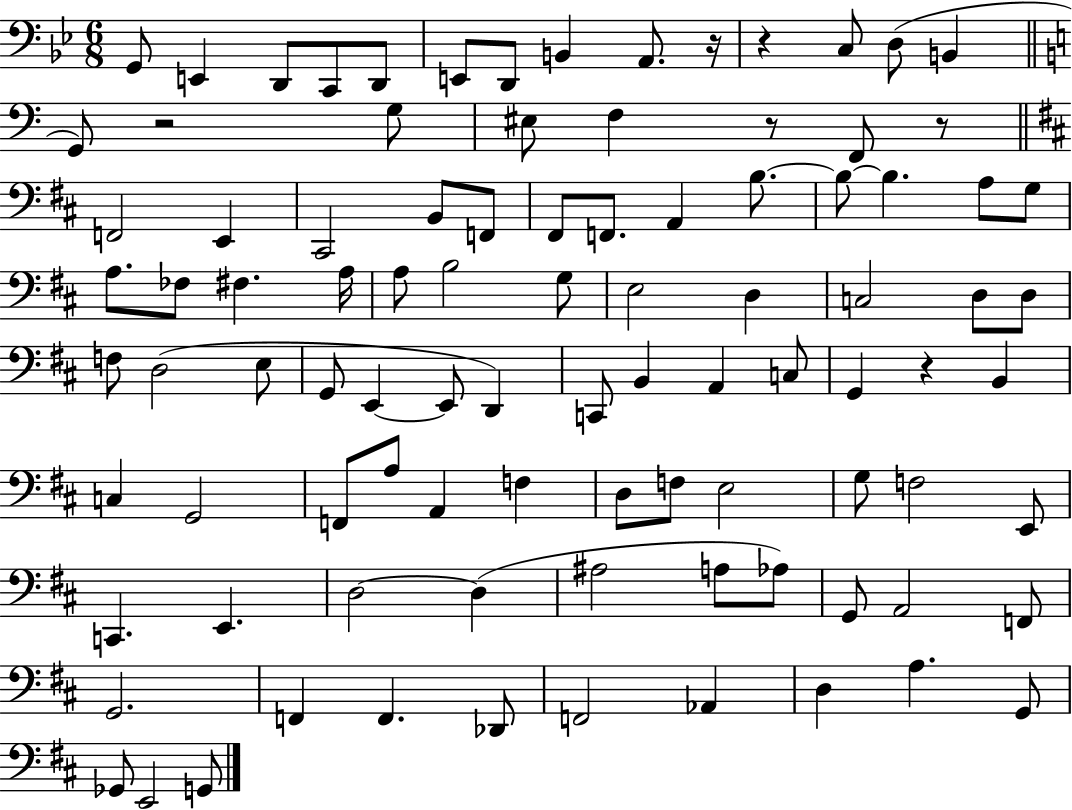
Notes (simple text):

G2/e E2/q D2/e C2/e D2/e E2/e D2/e B2/q A2/e. R/s R/q C3/e D3/e B2/q G2/e R/h G3/e E#3/e F3/q R/e F2/e R/e F2/h E2/q C#2/h B2/e F2/e F#2/e F2/e. A2/q B3/e. B3/e B3/q. A3/e G3/e A3/e. Fb3/e F#3/q. A3/s A3/e B3/h G3/e E3/h D3/q C3/h D3/e D3/e F3/e D3/h E3/e G2/e E2/q E2/e D2/q C2/e B2/q A2/q C3/e G2/q R/q B2/q C3/q G2/h F2/e A3/e A2/q F3/q D3/e F3/e E3/h G3/e F3/h E2/e C2/q. E2/q. D3/h D3/q A#3/h A3/e Ab3/e G2/e A2/h F2/e G2/h. F2/q F2/q. Db2/e F2/h Ab2/q D3/q A3/q. G2/e Gb2/e E2/h G2/e